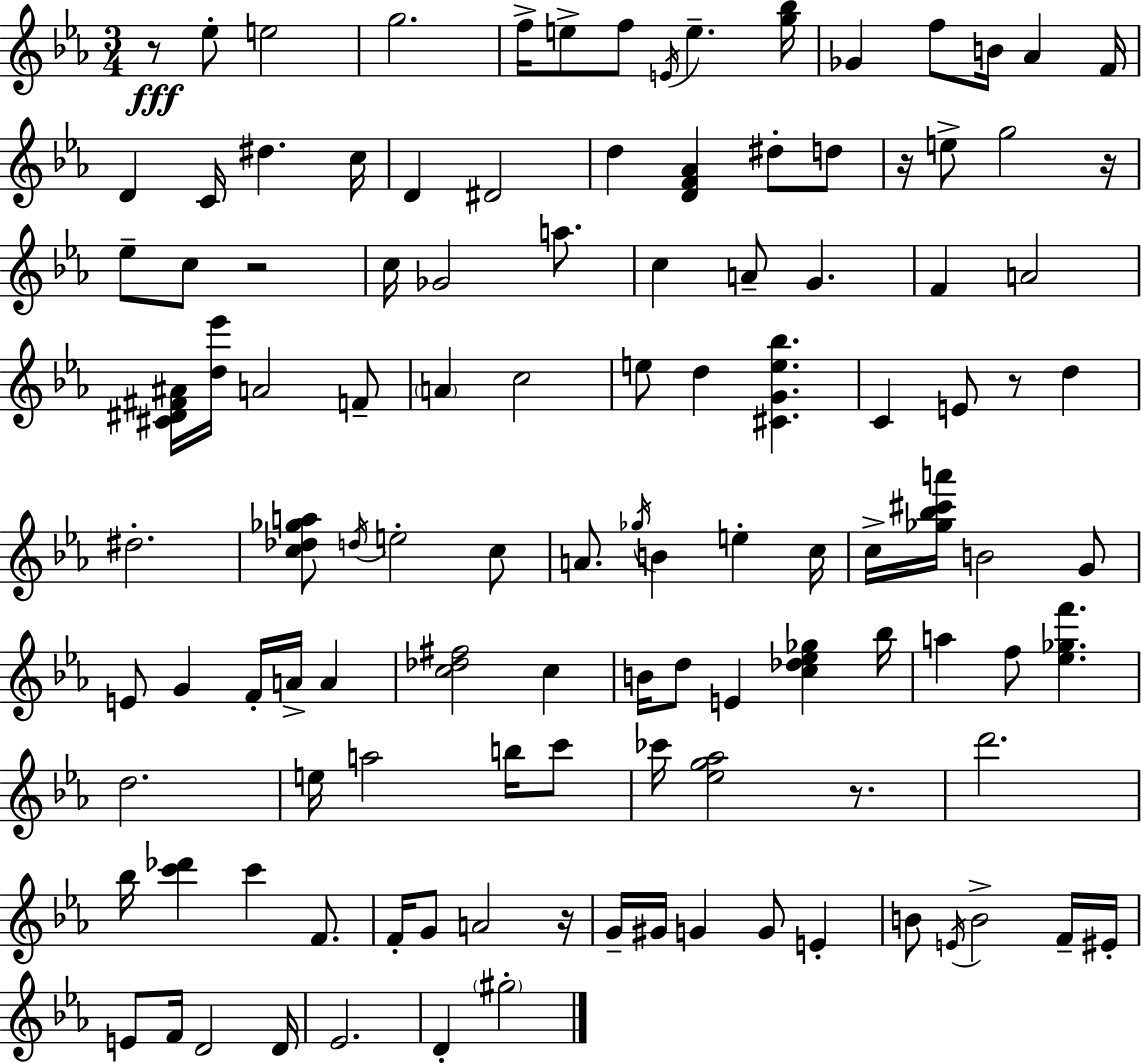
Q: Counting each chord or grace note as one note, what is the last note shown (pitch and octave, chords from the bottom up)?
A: G#5